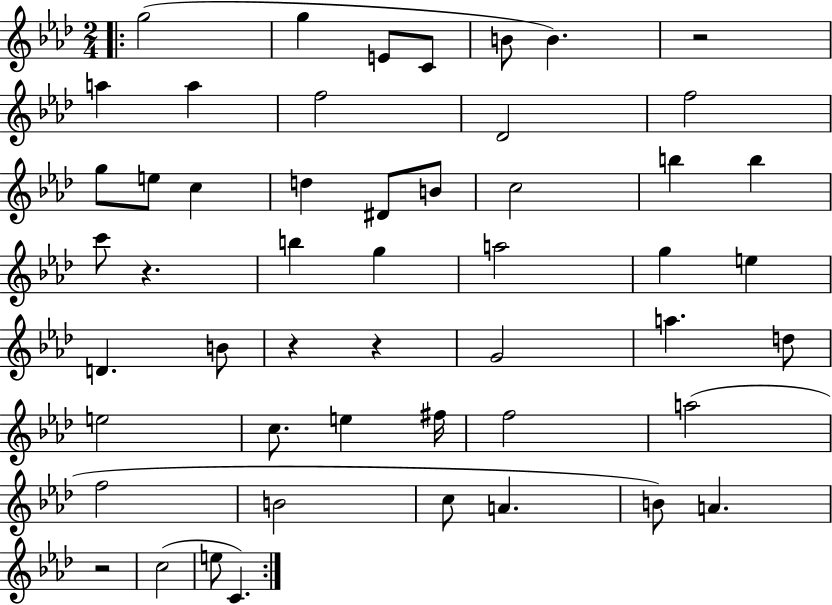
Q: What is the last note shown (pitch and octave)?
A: C4